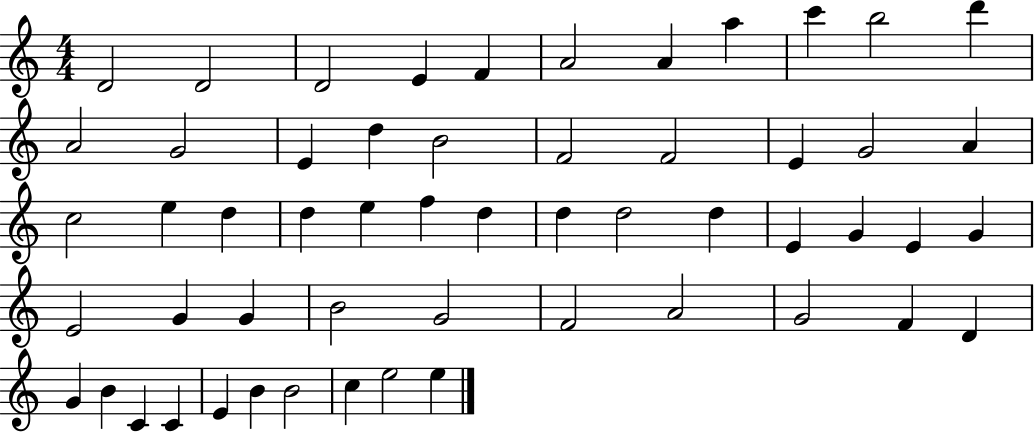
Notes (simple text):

D4/h D4/h D4/h E4/q F4/q A4/h A4/q A5/q C6/q B5/h D6/q A4/h G4/h E4/q D5/q B4/h F4/h F4/h E4/q G4/h A4/q C5/h E5/q D5/q D5/q E5/q F5/q D5/q D5/q D5/h D5/q E4/q G4/q E4/q G4/q E4/h G4/q G4/q B4/h G4/h F4/h A4/h G4/h F4/q D4/q G4/q B4/q C4/q C4/q E4/q B4/q B4/h C5/q E5/h E5/q